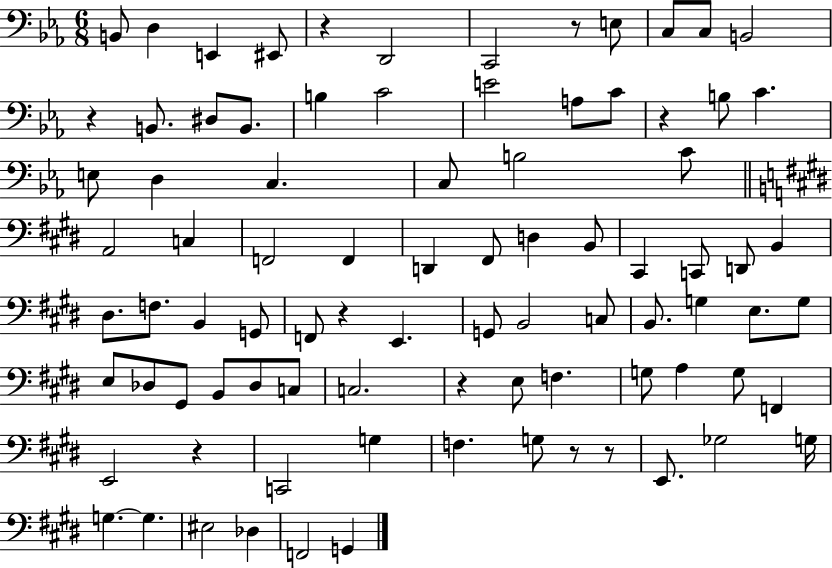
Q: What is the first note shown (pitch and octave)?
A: B2